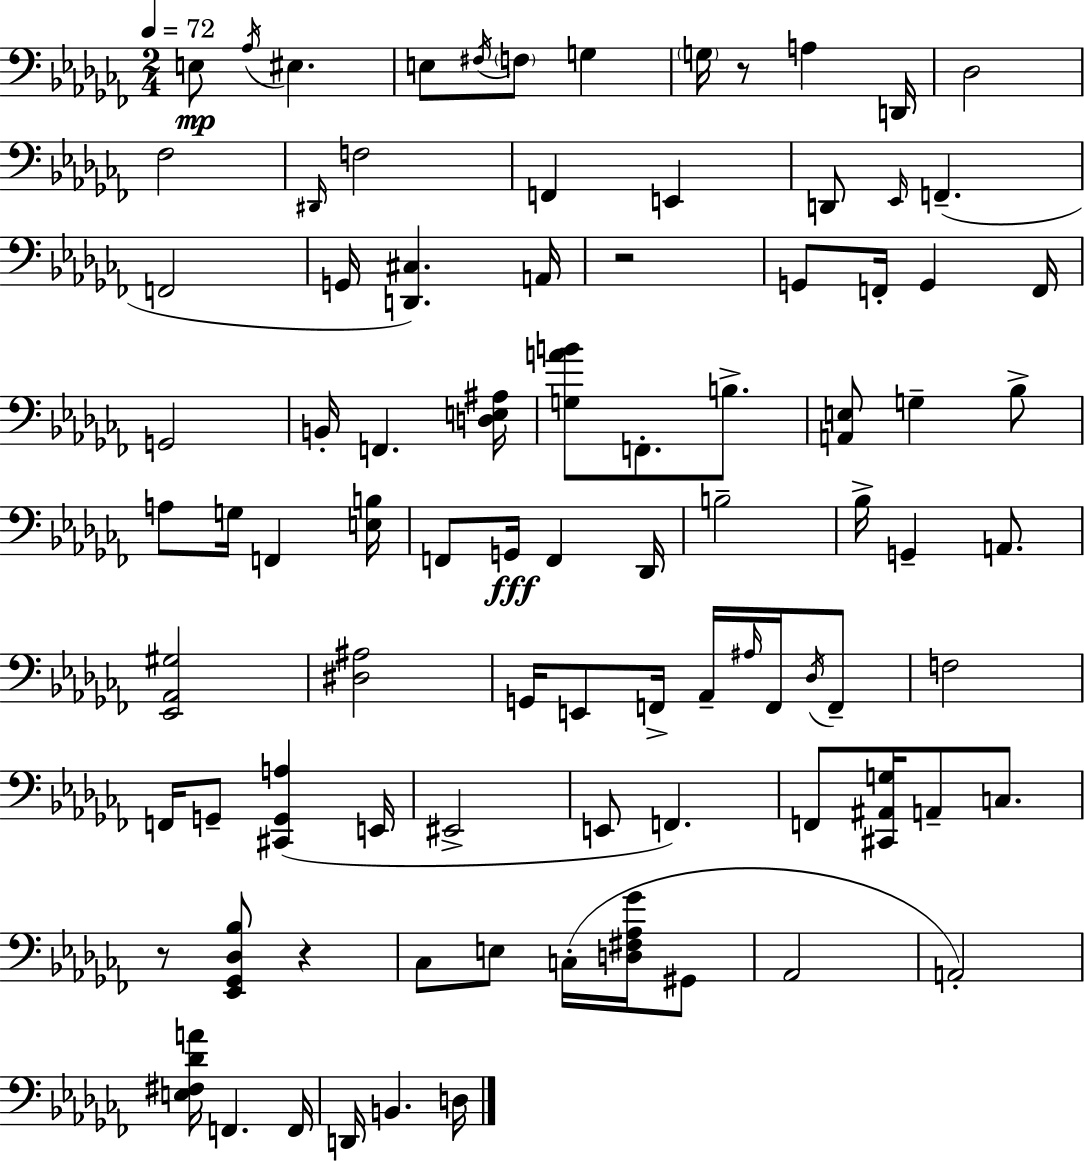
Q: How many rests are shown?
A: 4